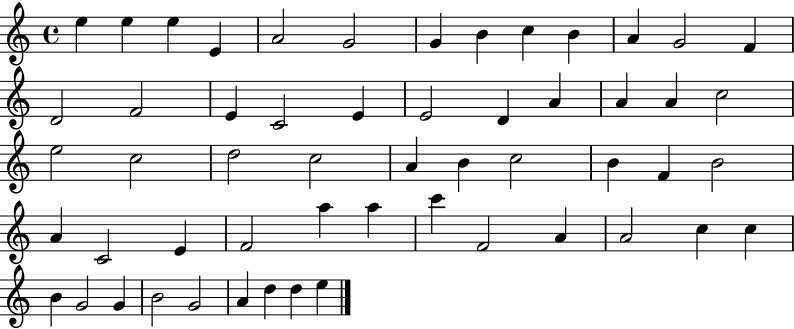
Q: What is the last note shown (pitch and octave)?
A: E5